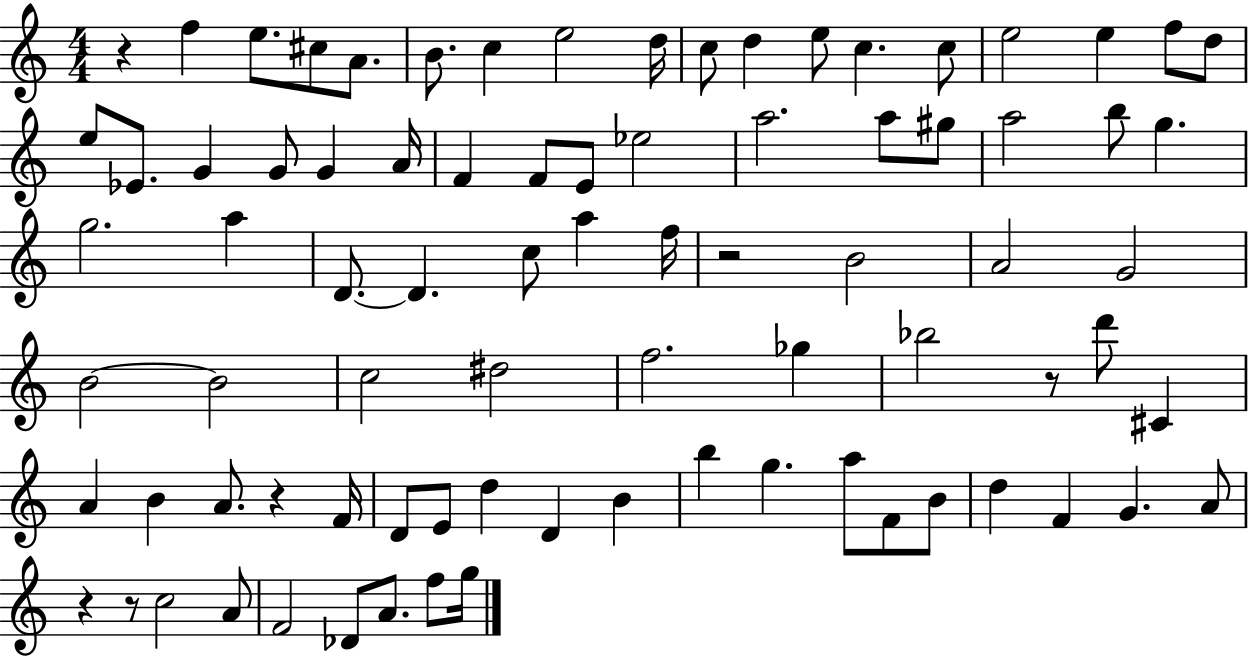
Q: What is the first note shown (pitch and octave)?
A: F5